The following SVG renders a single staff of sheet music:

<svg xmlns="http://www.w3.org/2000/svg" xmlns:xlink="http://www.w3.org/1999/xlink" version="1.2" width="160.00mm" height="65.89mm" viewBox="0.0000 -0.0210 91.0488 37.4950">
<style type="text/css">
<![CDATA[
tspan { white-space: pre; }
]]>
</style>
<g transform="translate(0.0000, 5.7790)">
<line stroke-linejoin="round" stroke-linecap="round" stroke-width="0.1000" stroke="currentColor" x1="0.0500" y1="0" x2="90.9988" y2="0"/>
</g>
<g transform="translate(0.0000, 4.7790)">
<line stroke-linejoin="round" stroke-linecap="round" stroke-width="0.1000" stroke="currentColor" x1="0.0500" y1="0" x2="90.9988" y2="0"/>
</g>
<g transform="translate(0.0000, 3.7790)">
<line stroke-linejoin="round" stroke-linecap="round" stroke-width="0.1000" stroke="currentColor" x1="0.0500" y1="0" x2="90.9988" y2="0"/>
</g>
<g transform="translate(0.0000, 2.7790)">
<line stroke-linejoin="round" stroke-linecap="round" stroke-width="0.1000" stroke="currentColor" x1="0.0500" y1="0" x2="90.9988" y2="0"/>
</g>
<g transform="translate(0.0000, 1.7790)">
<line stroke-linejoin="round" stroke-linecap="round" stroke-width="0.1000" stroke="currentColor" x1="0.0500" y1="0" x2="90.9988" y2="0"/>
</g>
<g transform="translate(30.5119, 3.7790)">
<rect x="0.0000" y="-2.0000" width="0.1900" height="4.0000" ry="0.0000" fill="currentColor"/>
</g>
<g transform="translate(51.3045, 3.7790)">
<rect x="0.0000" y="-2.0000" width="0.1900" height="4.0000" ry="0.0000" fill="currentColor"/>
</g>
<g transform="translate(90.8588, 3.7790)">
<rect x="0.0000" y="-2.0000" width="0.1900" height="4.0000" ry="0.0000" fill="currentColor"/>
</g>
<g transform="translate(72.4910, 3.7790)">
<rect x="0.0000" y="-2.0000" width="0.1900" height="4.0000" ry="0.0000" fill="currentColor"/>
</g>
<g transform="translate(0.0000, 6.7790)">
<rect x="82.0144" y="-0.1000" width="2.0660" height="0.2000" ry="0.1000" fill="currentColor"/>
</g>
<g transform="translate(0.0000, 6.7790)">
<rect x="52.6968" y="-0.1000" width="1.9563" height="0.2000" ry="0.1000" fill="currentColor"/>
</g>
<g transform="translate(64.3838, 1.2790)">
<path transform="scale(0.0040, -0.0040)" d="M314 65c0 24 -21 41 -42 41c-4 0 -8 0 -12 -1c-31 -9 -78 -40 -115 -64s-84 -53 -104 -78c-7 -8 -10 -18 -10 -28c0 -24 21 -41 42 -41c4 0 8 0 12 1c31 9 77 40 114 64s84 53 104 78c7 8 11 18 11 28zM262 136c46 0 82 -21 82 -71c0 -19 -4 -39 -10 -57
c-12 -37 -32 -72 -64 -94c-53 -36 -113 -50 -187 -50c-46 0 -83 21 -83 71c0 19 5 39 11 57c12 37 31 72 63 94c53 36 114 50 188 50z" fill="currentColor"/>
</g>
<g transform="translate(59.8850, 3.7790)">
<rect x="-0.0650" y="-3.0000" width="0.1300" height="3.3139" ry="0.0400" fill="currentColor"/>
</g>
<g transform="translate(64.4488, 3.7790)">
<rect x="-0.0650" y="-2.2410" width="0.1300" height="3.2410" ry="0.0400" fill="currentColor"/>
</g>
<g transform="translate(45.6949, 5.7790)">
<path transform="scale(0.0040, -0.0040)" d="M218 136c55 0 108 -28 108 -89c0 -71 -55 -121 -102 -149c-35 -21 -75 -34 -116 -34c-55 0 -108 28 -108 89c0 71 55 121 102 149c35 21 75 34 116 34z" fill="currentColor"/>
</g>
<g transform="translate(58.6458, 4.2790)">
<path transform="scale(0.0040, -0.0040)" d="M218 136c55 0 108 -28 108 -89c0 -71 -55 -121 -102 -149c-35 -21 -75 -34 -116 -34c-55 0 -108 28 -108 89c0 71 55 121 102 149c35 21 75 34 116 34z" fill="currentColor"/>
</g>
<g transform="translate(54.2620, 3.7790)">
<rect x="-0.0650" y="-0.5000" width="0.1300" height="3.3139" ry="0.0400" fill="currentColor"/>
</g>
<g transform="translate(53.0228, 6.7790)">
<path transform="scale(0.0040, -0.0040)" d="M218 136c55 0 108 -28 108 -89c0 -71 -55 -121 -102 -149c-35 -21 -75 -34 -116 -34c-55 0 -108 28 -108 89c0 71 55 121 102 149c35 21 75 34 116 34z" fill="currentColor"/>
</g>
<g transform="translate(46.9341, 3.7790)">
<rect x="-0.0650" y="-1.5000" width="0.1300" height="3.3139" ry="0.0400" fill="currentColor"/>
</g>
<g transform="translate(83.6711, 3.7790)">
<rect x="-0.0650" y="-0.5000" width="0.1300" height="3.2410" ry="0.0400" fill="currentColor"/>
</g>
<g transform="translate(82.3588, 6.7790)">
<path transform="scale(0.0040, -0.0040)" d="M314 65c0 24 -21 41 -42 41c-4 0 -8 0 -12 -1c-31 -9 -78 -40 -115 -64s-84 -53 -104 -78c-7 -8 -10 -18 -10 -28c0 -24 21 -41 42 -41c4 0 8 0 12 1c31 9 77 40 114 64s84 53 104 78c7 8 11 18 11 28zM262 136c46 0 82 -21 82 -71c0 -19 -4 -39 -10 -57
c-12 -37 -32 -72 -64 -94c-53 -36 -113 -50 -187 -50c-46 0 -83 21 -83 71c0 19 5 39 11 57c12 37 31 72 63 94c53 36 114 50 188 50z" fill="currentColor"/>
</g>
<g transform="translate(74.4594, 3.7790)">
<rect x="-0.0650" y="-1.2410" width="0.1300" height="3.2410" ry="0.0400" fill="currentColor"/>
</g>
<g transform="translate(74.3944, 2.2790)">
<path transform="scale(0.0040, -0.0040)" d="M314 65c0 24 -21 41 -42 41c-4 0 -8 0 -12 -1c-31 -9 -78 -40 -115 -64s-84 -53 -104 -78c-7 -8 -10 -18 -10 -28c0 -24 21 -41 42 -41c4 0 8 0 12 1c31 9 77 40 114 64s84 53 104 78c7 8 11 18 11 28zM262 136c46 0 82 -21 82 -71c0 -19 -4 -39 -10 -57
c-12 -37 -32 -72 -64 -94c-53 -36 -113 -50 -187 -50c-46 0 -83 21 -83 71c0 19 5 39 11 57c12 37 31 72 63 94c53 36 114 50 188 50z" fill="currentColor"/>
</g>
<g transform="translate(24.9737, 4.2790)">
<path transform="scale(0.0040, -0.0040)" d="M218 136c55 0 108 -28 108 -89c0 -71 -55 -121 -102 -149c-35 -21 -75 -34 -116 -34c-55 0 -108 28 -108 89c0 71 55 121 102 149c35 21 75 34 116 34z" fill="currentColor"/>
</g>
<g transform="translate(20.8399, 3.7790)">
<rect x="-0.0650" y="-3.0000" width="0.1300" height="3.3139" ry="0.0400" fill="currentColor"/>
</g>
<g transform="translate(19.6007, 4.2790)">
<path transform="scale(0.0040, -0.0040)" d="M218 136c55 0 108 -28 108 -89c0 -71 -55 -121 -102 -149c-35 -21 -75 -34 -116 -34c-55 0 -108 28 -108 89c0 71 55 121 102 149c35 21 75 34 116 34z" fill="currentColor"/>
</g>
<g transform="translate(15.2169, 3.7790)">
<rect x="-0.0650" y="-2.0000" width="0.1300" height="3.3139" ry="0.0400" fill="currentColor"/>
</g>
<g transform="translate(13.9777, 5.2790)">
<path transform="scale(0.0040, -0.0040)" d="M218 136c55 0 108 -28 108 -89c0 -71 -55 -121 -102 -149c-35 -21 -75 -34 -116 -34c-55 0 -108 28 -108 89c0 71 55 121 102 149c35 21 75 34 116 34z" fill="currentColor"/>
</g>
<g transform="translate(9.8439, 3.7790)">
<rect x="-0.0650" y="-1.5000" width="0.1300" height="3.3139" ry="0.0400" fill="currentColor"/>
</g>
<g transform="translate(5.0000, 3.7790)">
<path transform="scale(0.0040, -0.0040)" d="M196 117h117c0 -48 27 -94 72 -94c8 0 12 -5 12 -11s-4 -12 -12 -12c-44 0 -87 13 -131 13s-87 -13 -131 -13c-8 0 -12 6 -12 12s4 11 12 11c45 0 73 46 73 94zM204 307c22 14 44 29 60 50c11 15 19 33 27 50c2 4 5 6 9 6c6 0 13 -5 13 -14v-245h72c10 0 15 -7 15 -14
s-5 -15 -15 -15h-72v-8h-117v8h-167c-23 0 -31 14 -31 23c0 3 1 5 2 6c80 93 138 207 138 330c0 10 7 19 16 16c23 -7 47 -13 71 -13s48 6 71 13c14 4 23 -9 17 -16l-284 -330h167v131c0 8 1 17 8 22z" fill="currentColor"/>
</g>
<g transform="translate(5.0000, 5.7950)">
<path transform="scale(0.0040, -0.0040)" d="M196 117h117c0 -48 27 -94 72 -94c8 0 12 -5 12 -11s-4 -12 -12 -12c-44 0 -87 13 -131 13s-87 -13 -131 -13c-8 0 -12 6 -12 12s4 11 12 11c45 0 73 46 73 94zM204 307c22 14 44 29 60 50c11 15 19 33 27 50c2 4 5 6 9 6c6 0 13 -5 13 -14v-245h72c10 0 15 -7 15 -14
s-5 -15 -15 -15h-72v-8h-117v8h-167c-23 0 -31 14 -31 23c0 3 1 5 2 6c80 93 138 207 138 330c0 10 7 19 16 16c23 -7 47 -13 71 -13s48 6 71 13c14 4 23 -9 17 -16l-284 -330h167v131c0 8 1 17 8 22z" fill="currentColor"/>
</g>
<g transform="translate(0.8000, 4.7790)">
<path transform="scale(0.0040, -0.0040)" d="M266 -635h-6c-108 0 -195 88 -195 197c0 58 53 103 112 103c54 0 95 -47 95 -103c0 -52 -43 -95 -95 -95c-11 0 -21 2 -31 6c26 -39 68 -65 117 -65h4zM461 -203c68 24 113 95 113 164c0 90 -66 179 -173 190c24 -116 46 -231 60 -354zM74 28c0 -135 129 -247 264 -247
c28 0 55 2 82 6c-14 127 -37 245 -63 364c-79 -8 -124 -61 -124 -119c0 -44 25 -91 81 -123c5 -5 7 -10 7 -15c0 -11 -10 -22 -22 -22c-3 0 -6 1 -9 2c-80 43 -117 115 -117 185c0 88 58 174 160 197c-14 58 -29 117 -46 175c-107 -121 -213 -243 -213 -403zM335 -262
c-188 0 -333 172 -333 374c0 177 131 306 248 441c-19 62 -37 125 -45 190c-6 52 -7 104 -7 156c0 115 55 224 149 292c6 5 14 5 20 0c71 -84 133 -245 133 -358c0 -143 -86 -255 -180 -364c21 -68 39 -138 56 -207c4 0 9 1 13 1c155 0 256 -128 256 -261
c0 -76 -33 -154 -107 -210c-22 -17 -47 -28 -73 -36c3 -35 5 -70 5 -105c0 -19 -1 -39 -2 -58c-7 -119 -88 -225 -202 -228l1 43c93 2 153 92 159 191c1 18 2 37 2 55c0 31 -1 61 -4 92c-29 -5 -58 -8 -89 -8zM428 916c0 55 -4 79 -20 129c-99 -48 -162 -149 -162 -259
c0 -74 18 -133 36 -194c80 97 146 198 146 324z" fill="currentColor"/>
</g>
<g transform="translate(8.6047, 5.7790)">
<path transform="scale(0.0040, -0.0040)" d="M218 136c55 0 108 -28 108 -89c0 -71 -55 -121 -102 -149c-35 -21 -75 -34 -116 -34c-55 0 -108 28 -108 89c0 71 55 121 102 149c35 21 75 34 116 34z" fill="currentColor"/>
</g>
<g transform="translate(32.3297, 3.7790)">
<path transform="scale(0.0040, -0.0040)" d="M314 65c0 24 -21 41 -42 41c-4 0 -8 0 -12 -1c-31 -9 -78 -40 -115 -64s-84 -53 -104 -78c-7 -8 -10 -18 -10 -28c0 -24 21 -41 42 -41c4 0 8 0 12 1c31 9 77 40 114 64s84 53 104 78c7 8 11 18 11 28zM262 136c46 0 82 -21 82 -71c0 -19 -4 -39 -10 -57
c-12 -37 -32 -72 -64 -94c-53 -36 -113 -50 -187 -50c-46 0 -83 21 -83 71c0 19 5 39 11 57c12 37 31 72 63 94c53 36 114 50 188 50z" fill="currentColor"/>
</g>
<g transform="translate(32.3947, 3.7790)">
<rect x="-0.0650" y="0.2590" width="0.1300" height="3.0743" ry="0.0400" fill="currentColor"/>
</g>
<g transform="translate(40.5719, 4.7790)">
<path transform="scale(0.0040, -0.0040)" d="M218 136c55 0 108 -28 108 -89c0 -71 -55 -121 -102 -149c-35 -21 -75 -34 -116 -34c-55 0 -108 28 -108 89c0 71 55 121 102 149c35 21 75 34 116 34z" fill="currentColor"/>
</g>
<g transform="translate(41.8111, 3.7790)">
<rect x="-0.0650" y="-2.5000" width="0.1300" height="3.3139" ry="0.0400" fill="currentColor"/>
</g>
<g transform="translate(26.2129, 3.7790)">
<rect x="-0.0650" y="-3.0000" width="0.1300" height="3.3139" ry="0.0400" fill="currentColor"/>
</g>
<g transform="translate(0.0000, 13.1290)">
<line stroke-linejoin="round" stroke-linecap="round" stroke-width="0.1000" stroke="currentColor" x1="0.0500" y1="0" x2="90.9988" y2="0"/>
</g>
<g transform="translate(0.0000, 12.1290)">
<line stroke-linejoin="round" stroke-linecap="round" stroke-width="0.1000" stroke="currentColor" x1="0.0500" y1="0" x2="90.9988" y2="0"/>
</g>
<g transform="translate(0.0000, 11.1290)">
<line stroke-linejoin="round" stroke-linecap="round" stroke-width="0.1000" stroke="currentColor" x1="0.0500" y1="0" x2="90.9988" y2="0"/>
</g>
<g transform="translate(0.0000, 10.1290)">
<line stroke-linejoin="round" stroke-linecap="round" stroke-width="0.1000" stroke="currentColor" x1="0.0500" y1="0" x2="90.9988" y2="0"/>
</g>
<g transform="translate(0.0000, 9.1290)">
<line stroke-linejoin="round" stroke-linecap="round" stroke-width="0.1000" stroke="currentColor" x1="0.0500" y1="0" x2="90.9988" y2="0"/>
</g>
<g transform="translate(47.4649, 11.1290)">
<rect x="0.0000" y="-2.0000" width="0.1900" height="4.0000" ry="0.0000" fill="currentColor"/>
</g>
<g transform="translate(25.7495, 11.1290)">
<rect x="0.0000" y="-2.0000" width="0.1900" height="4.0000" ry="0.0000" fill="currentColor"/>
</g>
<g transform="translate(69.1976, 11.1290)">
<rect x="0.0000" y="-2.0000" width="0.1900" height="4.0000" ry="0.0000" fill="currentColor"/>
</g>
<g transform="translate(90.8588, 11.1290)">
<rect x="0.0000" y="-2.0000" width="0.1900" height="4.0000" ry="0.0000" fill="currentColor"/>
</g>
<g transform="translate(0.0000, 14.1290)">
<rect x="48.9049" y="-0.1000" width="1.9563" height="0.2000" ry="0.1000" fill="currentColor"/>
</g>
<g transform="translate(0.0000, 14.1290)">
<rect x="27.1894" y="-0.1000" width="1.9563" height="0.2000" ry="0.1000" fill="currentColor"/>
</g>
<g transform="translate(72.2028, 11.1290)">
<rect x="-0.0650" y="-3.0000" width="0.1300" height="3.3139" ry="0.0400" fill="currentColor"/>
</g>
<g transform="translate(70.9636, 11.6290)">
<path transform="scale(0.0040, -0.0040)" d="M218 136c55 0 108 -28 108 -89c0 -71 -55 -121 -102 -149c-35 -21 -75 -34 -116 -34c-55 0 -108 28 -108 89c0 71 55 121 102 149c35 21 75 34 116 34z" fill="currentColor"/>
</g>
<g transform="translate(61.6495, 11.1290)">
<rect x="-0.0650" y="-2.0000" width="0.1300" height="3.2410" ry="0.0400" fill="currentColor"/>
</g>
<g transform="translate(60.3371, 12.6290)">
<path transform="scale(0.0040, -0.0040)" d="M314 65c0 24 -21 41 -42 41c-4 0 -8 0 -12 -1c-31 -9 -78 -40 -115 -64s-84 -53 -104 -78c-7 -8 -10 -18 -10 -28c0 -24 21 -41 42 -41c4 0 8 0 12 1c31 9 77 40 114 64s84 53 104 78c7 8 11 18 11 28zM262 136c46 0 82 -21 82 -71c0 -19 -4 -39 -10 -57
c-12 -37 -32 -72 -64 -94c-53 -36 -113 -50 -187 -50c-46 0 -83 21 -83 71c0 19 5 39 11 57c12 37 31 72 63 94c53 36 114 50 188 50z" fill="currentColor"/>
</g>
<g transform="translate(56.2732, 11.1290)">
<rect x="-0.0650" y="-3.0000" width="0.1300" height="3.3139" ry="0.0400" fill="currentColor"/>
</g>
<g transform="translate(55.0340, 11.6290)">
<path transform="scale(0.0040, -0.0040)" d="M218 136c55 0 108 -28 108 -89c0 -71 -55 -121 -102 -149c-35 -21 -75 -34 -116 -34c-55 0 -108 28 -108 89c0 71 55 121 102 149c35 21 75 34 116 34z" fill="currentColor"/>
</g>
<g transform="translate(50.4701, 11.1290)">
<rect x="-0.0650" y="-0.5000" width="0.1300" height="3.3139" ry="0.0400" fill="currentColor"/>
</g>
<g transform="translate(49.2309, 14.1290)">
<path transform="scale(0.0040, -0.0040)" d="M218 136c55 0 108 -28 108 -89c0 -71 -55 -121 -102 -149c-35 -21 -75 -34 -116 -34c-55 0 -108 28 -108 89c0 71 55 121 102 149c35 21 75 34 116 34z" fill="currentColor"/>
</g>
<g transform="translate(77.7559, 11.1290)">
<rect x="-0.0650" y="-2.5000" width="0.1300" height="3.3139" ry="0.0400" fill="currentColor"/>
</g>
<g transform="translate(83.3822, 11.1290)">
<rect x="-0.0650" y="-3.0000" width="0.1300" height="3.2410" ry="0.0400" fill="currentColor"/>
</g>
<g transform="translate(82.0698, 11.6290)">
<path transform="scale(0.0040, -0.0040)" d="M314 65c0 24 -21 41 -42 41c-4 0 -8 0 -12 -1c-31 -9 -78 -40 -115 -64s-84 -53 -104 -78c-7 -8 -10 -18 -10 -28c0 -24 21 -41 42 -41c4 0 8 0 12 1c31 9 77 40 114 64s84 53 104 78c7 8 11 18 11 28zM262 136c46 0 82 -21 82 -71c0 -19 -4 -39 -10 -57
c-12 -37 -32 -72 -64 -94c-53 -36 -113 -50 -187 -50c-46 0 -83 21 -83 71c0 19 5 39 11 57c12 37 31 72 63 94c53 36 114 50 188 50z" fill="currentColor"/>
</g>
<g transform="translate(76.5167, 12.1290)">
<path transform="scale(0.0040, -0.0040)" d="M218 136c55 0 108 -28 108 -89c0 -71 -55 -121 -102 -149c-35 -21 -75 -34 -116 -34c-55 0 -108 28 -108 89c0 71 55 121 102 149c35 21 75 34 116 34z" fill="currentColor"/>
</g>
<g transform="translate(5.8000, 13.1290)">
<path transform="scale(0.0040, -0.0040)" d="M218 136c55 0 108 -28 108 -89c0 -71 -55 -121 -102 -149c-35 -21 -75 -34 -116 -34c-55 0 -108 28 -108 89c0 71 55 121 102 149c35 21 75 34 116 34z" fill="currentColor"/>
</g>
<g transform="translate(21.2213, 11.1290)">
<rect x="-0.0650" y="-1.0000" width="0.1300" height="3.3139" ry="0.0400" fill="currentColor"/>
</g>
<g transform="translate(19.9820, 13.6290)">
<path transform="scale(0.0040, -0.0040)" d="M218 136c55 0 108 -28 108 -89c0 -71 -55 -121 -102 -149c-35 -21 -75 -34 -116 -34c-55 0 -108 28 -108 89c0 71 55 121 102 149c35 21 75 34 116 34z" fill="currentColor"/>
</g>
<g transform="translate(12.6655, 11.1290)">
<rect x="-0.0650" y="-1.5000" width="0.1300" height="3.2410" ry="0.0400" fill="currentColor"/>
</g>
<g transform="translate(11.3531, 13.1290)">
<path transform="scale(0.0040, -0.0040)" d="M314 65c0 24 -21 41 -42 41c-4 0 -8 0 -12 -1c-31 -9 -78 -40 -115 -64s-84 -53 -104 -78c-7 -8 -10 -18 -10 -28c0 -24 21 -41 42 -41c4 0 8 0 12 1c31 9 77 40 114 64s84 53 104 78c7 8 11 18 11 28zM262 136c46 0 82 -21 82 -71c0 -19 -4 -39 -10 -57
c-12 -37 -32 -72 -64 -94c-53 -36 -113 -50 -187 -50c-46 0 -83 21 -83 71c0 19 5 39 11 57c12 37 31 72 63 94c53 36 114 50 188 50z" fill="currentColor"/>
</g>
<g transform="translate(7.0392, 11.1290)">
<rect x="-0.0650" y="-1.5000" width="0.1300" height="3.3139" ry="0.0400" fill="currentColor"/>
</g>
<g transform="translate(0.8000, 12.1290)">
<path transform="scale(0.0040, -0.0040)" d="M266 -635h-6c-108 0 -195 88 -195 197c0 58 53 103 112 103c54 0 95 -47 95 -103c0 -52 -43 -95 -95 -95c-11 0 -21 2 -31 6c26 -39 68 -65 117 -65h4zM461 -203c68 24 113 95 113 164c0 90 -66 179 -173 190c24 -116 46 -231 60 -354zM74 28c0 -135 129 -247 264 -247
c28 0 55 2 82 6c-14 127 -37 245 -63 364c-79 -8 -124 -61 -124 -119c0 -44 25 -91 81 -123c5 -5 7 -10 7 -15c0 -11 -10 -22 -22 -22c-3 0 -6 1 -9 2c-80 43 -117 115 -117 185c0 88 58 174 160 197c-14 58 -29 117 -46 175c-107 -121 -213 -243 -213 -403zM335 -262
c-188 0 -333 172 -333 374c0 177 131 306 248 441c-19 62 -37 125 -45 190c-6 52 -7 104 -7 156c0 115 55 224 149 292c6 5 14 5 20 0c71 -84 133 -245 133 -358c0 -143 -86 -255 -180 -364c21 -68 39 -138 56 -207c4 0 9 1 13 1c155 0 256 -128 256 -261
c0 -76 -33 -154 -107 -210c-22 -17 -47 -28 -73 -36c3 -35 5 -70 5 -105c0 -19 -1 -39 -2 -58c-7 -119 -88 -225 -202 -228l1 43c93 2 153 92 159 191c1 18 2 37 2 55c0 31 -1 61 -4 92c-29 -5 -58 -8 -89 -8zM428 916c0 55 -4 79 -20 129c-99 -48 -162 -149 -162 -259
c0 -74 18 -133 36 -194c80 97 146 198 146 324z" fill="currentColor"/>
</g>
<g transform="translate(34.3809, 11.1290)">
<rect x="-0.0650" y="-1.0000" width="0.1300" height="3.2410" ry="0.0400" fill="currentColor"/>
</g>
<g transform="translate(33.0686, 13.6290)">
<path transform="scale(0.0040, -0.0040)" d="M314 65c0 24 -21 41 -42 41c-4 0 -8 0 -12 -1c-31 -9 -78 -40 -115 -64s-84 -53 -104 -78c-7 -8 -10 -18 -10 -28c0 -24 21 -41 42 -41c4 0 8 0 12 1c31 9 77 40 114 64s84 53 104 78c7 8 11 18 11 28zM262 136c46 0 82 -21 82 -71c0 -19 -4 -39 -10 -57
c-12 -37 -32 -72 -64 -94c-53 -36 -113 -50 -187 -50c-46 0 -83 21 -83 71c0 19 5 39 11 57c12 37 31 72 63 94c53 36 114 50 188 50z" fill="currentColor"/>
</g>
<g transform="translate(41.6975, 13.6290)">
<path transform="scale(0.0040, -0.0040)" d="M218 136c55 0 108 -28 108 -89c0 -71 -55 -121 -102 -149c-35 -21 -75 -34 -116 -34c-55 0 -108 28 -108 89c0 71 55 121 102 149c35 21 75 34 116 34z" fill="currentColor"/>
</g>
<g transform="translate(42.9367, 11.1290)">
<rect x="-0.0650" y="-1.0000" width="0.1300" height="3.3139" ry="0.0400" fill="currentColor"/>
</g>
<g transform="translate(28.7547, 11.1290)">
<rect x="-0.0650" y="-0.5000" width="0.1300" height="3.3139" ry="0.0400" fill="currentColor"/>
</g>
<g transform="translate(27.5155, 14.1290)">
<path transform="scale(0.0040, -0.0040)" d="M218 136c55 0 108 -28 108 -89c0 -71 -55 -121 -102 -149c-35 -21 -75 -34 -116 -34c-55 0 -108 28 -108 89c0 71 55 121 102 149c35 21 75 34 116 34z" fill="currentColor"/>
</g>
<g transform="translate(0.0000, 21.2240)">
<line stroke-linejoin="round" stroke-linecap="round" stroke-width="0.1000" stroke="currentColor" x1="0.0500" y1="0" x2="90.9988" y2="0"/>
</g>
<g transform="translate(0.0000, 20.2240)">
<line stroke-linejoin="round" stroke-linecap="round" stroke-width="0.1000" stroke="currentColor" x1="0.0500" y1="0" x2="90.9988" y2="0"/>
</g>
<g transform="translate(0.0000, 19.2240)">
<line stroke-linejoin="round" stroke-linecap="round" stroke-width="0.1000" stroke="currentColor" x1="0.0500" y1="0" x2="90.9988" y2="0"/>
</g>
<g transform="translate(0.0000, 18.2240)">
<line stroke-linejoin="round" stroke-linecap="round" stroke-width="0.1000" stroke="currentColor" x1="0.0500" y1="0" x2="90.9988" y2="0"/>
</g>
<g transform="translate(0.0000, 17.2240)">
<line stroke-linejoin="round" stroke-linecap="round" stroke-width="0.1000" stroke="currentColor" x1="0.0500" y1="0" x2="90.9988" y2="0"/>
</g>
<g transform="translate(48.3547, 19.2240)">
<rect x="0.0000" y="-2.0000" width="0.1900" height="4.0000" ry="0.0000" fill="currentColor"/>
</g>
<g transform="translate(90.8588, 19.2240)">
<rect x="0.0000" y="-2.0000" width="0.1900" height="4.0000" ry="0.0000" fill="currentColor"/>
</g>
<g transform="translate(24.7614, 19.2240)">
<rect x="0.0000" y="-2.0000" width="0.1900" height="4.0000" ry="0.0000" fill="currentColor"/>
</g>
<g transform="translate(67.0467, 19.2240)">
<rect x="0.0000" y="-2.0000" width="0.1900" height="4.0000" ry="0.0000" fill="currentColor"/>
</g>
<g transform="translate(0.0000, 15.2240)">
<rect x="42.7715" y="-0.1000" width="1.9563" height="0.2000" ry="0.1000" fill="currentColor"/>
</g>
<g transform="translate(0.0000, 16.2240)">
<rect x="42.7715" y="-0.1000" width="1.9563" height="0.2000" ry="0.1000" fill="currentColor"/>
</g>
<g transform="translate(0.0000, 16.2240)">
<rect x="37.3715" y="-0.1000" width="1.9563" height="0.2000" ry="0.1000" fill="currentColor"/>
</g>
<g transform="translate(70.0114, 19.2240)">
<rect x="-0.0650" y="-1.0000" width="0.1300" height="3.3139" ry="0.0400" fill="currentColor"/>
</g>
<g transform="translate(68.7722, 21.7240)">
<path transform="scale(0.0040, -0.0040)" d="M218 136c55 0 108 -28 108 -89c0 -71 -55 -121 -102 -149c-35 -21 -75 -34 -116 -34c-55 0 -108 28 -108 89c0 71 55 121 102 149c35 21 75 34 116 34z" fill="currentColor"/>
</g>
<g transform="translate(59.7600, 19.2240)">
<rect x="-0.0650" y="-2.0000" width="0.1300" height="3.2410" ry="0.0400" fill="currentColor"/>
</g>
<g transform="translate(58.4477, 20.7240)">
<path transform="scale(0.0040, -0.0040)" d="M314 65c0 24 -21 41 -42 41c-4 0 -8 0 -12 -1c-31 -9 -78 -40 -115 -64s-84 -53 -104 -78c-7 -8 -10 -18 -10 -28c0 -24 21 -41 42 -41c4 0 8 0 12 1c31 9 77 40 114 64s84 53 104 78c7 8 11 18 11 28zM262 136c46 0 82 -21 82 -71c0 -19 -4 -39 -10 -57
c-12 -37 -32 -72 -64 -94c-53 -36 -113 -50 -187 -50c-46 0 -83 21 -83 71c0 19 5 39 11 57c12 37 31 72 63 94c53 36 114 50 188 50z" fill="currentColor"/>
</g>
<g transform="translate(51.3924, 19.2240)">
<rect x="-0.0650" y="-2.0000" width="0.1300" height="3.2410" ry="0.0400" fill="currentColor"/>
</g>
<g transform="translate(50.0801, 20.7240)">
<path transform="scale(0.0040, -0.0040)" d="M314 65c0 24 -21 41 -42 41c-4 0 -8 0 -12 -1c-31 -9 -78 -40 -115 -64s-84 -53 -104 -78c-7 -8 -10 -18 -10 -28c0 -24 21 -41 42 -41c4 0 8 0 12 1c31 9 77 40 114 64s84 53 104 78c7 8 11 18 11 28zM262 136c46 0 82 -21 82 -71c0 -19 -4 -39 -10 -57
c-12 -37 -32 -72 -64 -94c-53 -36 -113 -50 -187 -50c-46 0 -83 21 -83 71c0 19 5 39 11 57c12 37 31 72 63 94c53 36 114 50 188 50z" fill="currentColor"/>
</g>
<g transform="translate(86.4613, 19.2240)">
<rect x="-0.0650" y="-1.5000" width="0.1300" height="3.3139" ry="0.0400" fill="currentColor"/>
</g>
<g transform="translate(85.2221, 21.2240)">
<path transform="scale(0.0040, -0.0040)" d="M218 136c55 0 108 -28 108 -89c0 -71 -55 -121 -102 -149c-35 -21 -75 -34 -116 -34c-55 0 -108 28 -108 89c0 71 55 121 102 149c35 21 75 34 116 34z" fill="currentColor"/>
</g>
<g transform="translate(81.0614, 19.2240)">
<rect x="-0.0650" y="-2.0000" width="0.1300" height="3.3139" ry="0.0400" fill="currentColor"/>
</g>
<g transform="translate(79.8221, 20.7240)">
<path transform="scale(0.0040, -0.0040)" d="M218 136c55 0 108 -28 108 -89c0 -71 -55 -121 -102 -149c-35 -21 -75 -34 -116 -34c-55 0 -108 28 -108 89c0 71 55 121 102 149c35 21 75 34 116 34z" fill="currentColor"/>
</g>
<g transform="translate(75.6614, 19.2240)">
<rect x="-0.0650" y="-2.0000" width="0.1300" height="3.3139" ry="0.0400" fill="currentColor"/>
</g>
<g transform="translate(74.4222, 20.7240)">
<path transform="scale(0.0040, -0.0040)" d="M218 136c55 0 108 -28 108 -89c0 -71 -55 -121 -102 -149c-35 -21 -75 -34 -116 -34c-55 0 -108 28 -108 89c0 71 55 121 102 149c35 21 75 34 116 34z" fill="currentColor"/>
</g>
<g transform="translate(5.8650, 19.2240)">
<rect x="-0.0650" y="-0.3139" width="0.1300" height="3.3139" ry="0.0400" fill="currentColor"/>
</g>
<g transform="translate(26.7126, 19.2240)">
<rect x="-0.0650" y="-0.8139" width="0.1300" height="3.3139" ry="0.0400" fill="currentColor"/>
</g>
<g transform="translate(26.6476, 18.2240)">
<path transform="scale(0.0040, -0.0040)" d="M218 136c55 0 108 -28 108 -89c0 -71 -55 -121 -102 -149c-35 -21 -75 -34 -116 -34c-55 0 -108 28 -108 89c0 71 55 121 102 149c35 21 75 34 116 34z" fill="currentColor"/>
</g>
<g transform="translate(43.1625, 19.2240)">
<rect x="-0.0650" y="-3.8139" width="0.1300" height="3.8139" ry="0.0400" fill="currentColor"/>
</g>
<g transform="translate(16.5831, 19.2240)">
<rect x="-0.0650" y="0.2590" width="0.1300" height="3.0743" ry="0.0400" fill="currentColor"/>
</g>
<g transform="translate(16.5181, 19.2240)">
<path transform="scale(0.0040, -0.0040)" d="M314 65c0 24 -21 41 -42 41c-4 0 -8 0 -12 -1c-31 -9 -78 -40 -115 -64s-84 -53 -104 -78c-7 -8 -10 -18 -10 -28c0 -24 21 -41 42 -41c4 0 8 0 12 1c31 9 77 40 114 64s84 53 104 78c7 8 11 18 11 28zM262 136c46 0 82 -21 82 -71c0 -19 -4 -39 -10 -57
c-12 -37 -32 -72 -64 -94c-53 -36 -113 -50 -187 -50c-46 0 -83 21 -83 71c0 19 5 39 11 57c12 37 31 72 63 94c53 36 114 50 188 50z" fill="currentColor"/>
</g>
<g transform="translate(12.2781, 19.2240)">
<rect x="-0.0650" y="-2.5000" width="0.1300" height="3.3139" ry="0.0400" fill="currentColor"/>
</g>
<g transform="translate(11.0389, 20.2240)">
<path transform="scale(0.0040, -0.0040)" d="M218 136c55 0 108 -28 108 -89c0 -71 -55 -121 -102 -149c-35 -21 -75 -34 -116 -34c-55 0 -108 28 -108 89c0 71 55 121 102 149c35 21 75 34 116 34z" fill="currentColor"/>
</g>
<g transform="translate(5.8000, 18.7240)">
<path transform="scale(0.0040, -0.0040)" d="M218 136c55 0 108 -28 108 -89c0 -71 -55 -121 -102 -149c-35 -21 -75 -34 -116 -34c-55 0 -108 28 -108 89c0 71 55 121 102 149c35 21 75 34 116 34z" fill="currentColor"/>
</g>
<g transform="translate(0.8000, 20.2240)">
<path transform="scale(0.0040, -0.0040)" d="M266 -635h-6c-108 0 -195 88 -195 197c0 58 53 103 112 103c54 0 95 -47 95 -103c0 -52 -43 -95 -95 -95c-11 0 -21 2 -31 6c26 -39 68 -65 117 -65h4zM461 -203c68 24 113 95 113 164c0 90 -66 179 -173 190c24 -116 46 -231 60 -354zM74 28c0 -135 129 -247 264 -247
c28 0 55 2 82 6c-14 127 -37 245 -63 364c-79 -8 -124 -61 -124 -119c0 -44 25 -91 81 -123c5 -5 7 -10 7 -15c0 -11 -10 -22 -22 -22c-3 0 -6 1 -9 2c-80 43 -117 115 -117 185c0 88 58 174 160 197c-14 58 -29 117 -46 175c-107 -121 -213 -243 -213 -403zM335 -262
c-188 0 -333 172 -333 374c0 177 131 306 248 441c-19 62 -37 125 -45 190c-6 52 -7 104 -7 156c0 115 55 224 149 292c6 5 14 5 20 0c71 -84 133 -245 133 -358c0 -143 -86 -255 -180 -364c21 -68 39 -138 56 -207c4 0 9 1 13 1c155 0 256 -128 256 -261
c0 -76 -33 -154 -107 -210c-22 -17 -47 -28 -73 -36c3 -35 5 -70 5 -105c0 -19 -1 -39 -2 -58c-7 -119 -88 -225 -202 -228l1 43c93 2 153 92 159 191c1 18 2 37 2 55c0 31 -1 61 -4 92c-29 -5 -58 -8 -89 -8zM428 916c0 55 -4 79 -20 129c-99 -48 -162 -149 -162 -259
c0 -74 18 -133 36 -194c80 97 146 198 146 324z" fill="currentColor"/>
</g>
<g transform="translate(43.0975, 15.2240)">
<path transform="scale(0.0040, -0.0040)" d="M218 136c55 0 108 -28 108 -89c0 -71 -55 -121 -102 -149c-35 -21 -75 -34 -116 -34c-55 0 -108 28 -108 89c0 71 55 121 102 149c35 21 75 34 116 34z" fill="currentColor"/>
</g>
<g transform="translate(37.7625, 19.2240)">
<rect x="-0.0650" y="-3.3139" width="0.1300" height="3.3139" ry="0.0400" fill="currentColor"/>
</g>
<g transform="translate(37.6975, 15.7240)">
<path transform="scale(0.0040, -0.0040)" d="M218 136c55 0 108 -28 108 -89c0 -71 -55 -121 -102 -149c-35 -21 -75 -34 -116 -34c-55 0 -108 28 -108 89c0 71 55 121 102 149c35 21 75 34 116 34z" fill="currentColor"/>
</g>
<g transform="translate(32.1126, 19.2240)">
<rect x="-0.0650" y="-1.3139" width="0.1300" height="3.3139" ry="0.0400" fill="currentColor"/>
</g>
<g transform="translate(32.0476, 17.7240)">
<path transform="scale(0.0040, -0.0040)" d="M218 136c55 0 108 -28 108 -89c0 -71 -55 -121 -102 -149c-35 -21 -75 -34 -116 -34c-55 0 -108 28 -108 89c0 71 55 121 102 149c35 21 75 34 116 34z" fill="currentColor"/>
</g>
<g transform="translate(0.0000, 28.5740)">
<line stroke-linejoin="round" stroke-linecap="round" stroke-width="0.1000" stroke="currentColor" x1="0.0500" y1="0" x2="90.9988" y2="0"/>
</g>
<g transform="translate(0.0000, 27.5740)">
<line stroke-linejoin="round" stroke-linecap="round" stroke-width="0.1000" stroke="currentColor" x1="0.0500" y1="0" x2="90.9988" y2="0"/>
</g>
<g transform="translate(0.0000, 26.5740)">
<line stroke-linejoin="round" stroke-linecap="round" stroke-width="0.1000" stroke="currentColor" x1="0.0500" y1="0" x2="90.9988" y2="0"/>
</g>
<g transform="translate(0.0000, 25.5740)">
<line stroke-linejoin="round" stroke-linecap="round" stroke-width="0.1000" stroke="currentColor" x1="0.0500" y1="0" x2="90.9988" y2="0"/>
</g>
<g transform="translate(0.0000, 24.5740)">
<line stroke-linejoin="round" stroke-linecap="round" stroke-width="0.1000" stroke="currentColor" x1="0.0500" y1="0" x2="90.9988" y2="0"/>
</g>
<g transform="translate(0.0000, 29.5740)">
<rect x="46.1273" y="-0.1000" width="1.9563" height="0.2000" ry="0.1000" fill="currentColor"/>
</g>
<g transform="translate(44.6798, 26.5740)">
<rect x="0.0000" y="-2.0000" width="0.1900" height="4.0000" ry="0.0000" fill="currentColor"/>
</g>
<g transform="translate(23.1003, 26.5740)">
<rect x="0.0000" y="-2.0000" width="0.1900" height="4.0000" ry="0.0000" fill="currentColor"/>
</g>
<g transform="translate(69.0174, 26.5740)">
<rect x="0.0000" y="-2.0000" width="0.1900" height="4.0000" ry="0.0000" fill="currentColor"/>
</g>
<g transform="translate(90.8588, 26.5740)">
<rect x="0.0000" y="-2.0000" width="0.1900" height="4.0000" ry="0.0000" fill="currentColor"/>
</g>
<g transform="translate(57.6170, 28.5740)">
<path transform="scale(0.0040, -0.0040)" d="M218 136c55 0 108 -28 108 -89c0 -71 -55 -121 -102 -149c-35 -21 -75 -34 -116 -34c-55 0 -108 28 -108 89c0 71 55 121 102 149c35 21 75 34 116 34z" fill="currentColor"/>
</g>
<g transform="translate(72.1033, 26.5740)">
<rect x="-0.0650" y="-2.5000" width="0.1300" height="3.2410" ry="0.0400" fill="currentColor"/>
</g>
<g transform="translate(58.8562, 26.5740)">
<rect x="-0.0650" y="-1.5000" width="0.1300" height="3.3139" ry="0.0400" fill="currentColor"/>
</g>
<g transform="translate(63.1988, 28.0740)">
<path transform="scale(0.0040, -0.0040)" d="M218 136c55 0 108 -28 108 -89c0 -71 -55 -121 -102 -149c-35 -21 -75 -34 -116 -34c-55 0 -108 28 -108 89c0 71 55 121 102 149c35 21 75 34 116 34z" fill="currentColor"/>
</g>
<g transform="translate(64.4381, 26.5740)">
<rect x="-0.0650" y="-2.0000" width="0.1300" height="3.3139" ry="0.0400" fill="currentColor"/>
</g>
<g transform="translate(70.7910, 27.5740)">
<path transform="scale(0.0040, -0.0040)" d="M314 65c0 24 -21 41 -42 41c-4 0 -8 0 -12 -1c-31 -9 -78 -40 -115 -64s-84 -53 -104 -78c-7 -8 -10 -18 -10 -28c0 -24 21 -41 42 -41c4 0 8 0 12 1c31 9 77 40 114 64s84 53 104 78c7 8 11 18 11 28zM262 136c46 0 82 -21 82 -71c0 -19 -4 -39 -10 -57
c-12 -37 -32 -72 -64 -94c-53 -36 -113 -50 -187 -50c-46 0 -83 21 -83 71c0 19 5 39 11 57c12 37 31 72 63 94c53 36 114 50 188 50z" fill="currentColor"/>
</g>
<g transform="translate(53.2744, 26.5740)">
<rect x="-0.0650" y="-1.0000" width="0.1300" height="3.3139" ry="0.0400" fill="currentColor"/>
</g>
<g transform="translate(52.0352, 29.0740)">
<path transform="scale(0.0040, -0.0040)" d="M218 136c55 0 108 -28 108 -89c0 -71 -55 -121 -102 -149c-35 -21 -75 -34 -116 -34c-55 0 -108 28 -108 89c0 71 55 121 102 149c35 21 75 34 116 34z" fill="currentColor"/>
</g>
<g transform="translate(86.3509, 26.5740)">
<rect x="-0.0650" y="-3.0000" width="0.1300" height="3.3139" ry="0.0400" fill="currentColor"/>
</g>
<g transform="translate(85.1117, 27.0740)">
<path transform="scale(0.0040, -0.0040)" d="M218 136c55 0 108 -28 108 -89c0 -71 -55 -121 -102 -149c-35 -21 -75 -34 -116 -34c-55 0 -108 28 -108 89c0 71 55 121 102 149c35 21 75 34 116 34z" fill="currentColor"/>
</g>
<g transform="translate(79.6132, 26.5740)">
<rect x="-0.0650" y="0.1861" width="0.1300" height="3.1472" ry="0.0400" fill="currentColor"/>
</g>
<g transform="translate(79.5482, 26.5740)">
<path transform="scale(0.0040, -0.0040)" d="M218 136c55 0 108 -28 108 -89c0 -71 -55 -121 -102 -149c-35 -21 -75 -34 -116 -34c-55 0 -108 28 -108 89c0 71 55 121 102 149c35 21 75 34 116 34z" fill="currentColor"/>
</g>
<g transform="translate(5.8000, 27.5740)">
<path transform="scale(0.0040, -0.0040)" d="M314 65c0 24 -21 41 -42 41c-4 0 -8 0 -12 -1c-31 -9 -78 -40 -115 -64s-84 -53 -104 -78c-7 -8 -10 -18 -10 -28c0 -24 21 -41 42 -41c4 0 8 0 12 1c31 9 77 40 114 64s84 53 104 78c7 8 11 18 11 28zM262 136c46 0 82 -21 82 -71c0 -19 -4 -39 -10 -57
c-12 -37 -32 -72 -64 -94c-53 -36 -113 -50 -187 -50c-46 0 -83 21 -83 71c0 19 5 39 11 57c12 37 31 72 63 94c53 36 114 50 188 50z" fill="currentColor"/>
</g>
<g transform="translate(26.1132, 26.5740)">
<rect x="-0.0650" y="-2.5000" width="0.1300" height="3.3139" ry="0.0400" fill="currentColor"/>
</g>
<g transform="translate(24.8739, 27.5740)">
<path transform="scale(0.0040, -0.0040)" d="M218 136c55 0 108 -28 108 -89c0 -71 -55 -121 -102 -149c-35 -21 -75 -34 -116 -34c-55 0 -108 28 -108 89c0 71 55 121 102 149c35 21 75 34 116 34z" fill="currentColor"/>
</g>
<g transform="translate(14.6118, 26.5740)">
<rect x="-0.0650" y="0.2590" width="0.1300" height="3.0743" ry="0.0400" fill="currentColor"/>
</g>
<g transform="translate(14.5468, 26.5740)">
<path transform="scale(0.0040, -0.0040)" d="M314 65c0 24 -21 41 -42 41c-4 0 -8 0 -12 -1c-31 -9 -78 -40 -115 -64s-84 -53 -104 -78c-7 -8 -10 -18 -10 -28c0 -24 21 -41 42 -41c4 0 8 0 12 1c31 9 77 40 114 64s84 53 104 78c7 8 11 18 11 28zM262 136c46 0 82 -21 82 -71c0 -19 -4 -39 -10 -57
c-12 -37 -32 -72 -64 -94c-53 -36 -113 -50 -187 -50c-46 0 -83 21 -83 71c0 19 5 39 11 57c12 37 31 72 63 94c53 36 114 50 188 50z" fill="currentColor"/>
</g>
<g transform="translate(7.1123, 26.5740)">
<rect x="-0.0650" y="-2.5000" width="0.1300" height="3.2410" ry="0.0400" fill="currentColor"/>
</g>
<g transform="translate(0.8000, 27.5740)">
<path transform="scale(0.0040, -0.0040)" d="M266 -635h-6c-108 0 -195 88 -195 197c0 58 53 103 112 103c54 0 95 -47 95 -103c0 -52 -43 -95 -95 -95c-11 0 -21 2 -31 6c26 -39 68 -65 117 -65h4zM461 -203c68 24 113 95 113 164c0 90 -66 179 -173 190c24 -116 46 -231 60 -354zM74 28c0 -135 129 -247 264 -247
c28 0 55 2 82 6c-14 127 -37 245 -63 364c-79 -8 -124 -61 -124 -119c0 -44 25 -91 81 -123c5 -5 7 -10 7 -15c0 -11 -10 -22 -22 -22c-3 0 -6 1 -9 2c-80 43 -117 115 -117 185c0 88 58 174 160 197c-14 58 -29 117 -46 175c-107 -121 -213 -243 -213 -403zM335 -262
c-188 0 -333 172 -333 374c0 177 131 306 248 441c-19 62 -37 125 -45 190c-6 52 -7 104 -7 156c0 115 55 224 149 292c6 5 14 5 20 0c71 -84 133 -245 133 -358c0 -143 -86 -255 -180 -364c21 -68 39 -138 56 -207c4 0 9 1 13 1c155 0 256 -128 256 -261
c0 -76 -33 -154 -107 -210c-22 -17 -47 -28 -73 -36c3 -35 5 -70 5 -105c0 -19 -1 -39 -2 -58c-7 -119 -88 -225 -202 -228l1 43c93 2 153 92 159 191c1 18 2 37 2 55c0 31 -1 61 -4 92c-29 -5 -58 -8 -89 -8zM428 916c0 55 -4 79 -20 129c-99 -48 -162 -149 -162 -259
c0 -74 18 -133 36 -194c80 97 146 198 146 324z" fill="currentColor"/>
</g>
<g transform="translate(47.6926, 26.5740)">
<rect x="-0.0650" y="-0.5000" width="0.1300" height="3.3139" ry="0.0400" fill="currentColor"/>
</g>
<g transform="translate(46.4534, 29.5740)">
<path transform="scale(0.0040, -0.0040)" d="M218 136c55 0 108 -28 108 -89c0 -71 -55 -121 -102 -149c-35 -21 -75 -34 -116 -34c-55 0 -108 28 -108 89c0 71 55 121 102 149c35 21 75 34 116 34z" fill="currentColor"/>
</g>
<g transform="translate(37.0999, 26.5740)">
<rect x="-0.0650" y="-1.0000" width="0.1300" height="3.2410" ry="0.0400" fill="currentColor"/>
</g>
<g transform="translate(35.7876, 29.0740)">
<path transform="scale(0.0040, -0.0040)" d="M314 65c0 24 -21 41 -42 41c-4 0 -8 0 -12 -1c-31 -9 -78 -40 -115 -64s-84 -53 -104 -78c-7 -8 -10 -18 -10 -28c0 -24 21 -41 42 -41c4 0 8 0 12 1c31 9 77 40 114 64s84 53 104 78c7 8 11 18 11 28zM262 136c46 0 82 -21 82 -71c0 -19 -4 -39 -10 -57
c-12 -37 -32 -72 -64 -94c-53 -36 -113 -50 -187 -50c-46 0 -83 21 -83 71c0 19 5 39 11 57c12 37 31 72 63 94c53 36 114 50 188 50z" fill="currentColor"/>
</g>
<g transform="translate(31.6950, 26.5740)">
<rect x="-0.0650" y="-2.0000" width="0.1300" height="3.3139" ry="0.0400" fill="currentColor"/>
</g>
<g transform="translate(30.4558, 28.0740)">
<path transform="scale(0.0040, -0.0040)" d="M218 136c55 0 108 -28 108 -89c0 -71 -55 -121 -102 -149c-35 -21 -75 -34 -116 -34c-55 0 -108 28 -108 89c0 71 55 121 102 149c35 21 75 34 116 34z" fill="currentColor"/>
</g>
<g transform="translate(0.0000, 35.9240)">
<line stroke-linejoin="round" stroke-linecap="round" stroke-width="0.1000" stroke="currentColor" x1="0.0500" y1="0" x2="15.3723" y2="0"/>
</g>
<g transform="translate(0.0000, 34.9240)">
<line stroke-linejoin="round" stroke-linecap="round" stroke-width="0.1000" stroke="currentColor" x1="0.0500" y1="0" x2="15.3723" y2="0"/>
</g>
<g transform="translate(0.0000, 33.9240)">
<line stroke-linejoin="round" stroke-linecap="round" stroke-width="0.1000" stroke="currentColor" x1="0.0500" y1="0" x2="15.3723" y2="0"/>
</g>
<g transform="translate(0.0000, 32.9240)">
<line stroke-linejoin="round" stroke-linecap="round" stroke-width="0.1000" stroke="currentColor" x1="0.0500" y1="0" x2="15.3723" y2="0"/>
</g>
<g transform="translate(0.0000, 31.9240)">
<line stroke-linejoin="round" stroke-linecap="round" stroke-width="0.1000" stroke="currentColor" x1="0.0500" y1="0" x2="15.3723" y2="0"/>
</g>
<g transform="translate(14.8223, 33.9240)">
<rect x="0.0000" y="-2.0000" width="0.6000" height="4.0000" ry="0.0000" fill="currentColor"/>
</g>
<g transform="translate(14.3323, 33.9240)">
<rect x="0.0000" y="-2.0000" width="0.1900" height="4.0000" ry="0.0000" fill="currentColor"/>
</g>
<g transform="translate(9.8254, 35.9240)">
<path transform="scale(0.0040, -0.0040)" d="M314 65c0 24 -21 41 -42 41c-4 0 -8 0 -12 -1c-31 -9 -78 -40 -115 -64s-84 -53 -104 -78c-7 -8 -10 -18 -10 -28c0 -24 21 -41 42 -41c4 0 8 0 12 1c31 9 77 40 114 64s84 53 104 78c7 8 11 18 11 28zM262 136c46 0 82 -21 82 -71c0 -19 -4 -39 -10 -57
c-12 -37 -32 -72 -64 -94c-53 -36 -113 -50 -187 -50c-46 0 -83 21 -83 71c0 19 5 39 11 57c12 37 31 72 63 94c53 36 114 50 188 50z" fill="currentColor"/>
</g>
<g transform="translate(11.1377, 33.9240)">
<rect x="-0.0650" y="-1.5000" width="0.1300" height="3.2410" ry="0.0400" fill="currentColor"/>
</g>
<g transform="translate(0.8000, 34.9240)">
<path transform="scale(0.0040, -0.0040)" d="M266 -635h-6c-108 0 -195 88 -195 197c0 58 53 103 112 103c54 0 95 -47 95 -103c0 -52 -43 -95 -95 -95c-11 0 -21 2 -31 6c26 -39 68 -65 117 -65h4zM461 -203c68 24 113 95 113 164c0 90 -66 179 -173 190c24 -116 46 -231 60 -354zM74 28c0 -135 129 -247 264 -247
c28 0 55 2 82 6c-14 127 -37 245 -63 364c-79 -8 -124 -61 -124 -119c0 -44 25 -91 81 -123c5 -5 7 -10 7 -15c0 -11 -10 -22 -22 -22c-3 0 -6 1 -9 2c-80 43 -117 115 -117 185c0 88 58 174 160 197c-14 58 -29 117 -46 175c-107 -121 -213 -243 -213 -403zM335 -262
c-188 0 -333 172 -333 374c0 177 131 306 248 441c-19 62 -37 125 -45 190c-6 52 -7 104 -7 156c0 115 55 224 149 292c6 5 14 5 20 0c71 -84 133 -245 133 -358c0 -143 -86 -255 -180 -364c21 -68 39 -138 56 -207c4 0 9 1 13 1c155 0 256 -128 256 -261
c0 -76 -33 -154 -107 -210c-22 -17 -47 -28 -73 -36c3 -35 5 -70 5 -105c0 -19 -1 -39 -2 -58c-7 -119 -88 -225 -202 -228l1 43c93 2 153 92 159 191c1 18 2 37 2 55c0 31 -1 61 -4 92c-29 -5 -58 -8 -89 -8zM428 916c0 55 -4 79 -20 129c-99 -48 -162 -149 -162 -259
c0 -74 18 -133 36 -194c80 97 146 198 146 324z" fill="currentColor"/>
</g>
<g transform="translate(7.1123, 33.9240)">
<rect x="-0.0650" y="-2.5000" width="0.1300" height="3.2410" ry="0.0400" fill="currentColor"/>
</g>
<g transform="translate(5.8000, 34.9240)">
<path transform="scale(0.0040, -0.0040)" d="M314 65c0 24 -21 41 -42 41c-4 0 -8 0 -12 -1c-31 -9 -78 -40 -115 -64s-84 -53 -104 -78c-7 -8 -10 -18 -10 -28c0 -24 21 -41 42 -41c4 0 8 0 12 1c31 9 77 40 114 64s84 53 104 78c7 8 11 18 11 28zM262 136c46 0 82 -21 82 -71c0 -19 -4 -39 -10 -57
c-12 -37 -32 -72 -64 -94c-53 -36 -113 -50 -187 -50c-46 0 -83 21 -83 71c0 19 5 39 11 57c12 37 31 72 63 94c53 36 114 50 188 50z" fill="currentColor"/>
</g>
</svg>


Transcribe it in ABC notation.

X:1
T:
M:4/4
L:1/8
K:C
E2 F2 A2 A2 | B4 G2 E2 | C2 A2 g4 | e4 C4 |
E2 E4 D2 | C2 D4 D2 | C2 A2 F4 | A2 G2 A4 |
c2 G2 B4 | d2 e2 b2 c'2 | F4 F4 | D2 F2 F2 E2 |
G4 B4 | G2 F2 D4 | C2 D2 E2 F2 | G4 B2 A2 |
G4 E4 |]